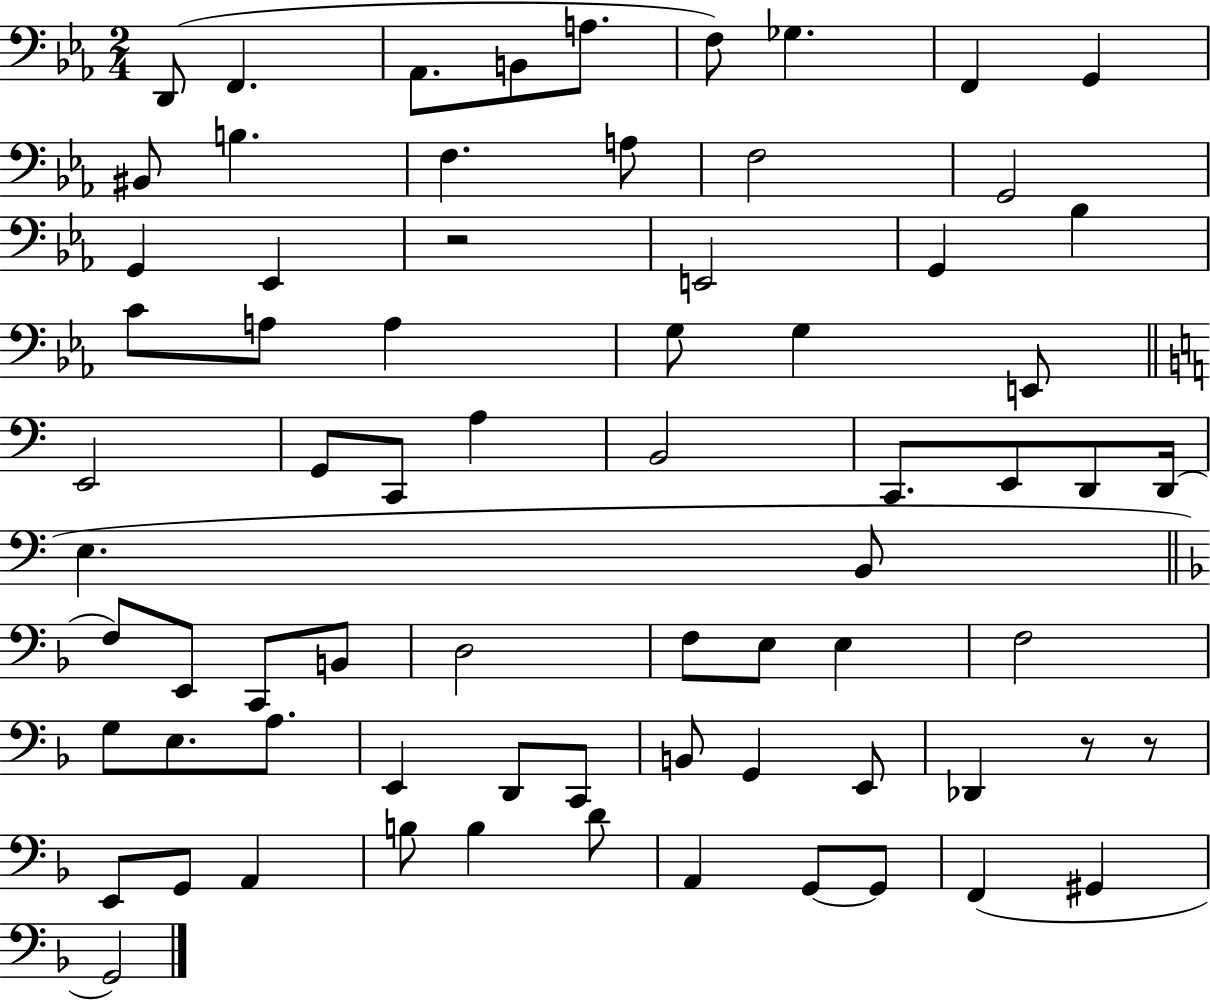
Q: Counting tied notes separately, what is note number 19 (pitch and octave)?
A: G2